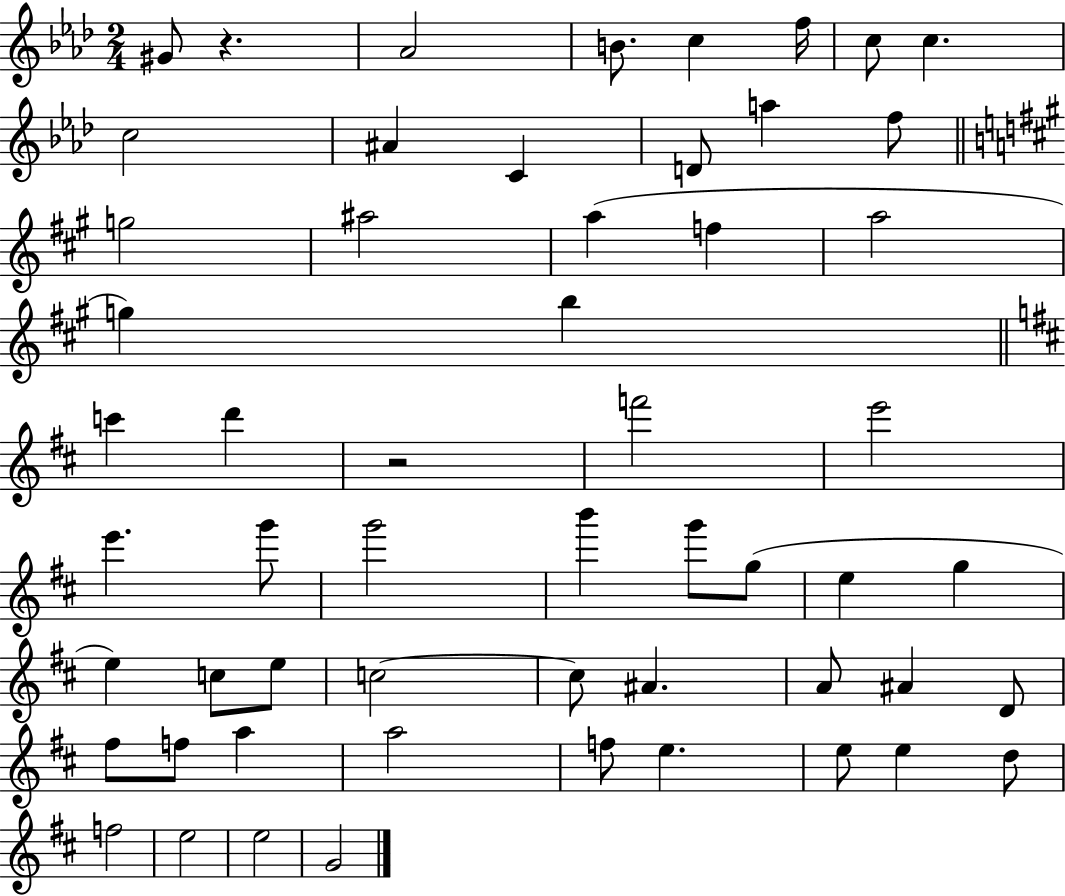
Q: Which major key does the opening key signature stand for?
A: Ab major